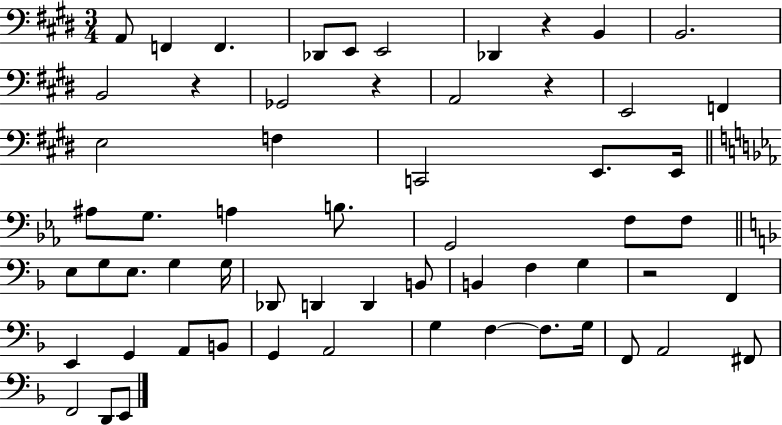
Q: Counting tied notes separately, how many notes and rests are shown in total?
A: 60